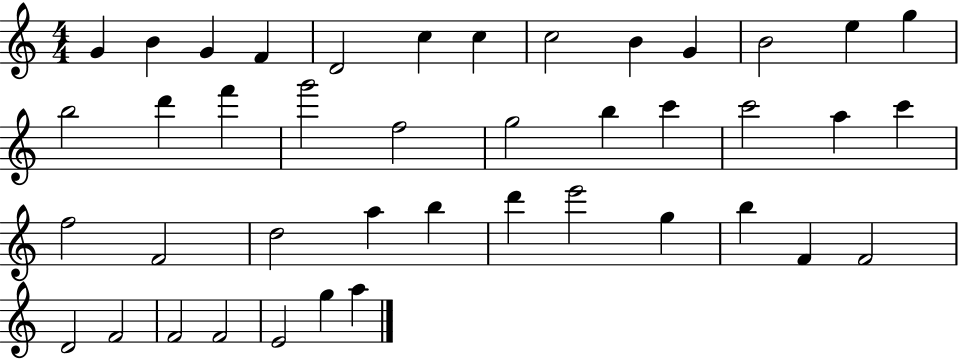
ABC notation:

X:1
T:
M:4/4
L:1/8
K:C
G2 B2 G2 F2 | D4 c2 c2 | c4 B2 G2 | B4 e2 g2 |
b4 d'2 f'2 | g'4 f4 | g4 b2 c'2 | c'4 a2 c'2 |
f4 F4 | d4 a2 b2 | d'2 e'4 g2 | b2 F2 F4 |
D4 F4 | F4 F4 | E4 g2 a2 |]